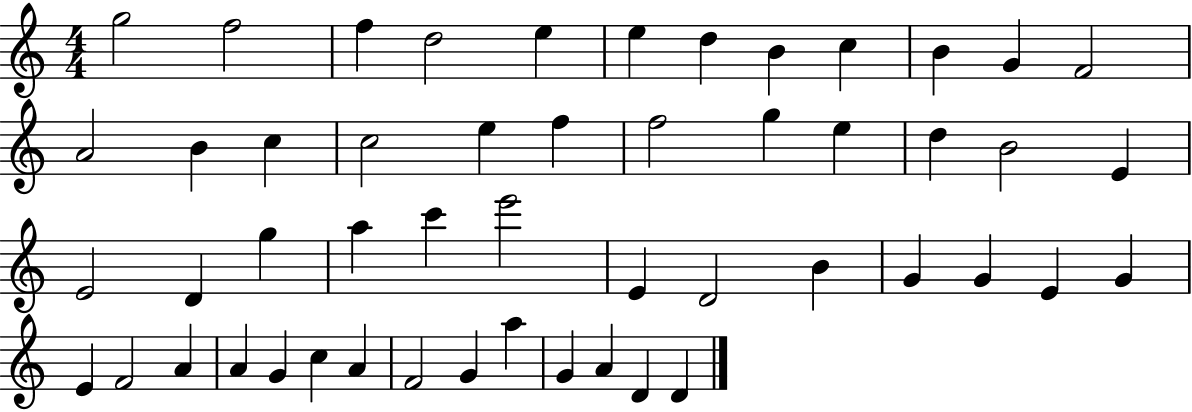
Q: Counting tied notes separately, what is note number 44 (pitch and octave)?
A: A4